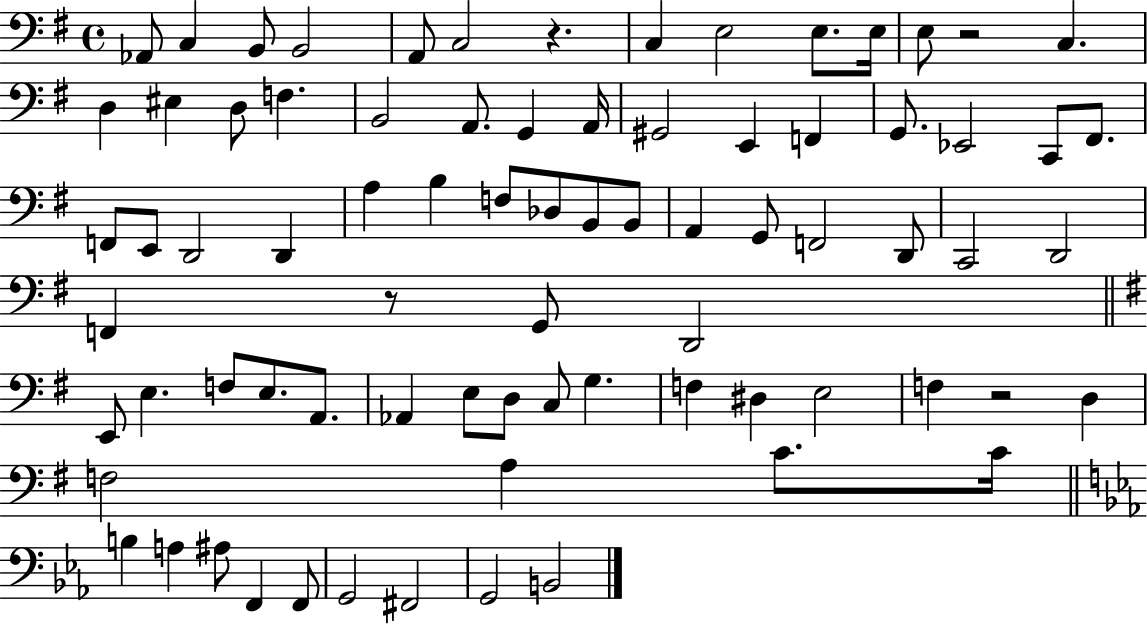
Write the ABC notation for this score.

X:1
T:
M:C
L:1/8
K:G clef=bass
_A,, C,2 B,, B,,4 | A,, C,4 z3 | C,2 E,4 E,3/2 E,/2 | E, z4 C,3 |
D,2 ^E,2 D, =F,3 | B,,4 A,,3/2 G,,2 A,,/2 | ^G,,4 E,,2 =F,,2 | G,,3/2 _E,,4 C,, F,,3/2 |
=F,, E,, D,,4 D,,2 | A,2 B,2 =F, _D, B,, B,, | A,,2 G,, =F,,4 D,, | C,,4 D,,4 |
=F,,2 z G,, D,,4 ||
K:G clef=bass
E,, E,3 =F, E,3/2 A,,3/2 | _A,,2 E, D, C, G,3 | =F,2 ^D,2 E,4 | =F,2 z4 D,2 |
=F,4 A,2 C3/2 C/2 ||
K:Cm clef=bass
=B,2 =A,2 ^A, F,,2 F,, | G,,4 ^F,,4 | G,,4 =B,,4 |]